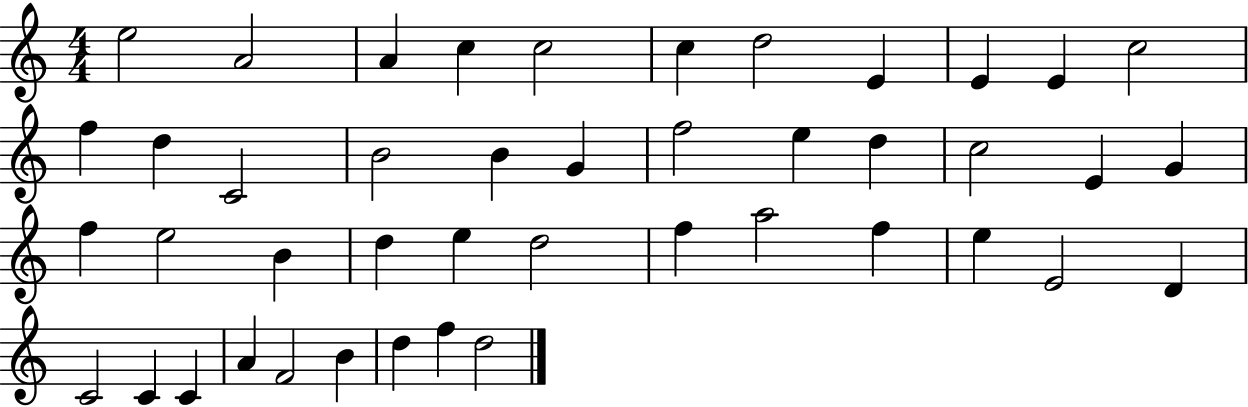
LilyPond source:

{
  \clef treble
  \numericTimeSignature
  \time 4/4
  \key c \major
  e''2 a'2 | a'4 c''4 c''2 | c''4 d''2 e'4 | e'4 e'4 c''2 | \break f''4 d''4 c'2 | b'2 b'4 g'4 | f''2 e''4 d''4 | c''2 e'4 g'4 | \break f''4 e''2 b'4 | d''4 e''4 d''2 | f''4 a''2 f''4 | e''4 e'2 d'4 | \break c'2 c'4 c'4 | a'4 f'2 b'4 | d''4 f''4 d''2 | \bar "|."
}